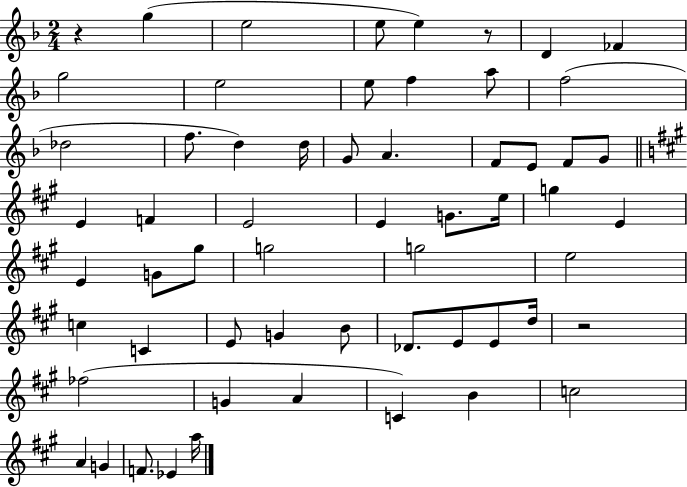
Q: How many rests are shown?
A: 3